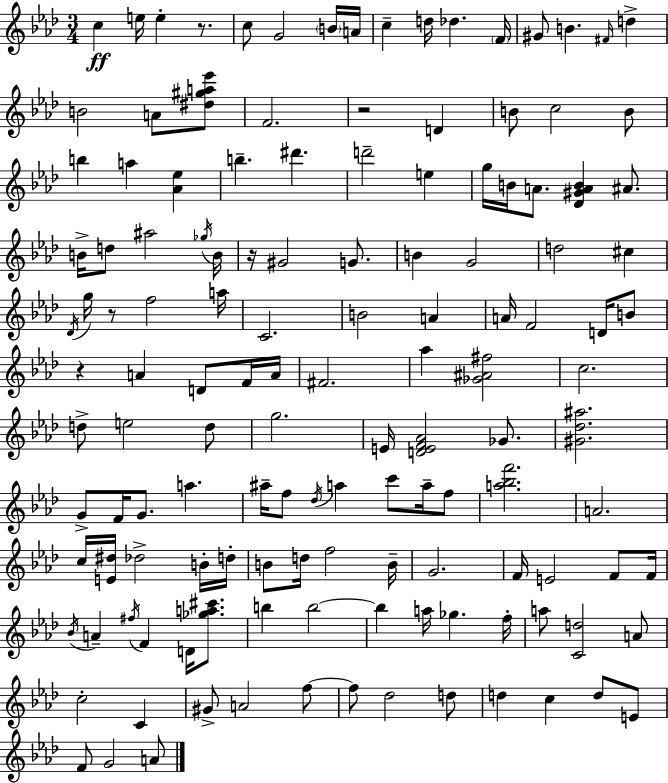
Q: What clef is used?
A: treble